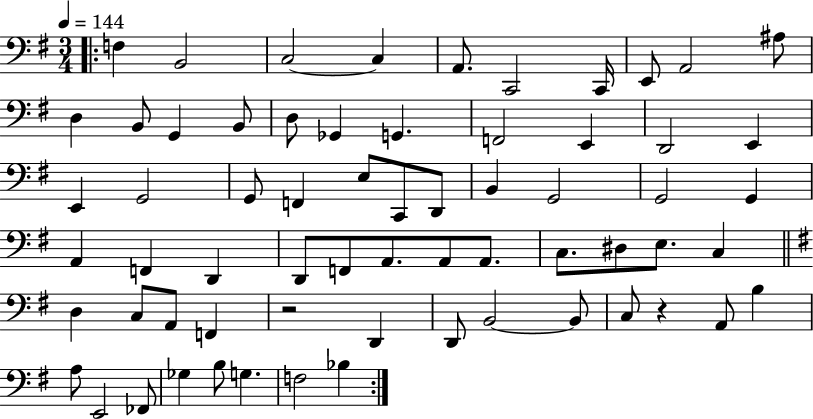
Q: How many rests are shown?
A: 2